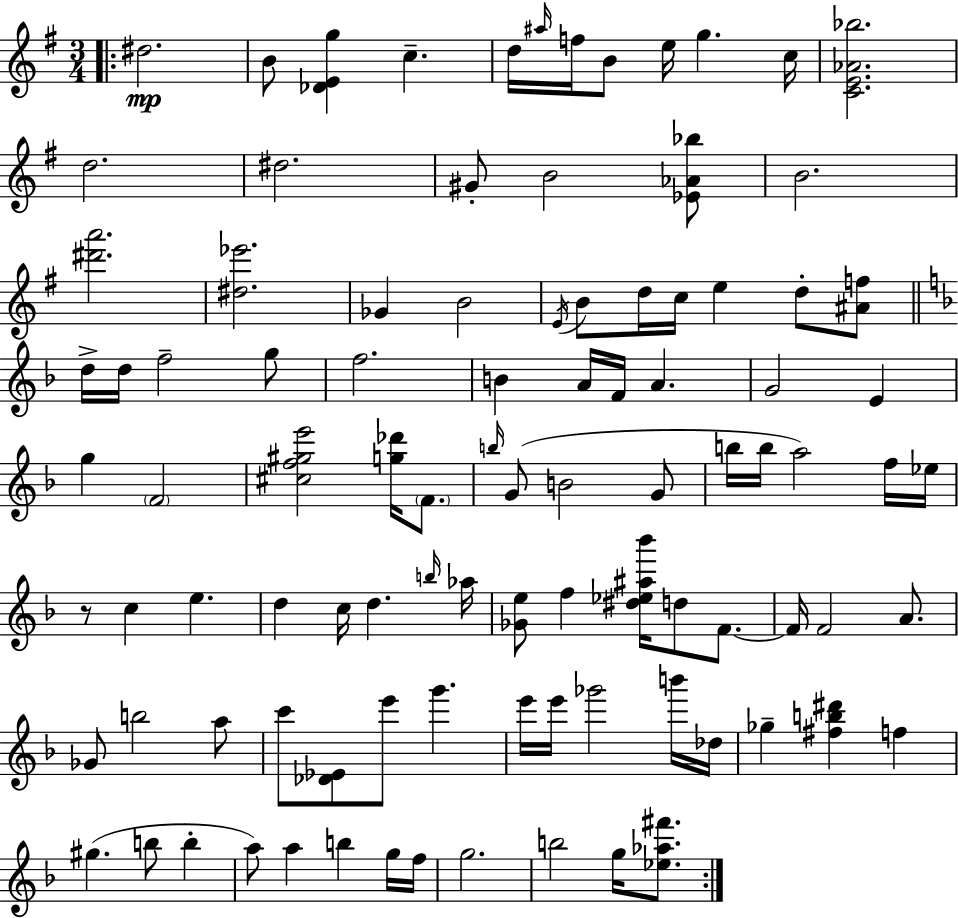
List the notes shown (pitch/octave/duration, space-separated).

D#5/h. B4/e [Db4,E4,G5]/q C5/q. D5/s {A#5/s} F5/s B4/e E5/s G5/q. C5/s [C4,E4,Ab4,Bb5]/h. D5/h. D#5/h. G#4/e B4/h [Eb4,Ab4,Bb5]/e B4/h. [D#6,A6]/h. [D#5,Eb6]/h. Gb4/q B4/h {E4/s} B4/e D5/s C5/s E5/q D5/e [A#4,F5]/e D5/s D5/s F5/h G5/e F5/h. B4/q A4/s F4/s A4/q. G4/h E4/q G5/q F4/h [C#5,F5,G#5,E6]/h [G5,Db6]/s F4/e. {B5/s} G4/e B4/h G4/e B5/s B5/s A5/h F5/s Eb5/s R/e C5/q E5/q. D5/q C5/s D5/q. {B5/s} Ab5/s [Gb4,E5]/e F5/q [D#5,Eb5,A#5,Bb6]/s D5/e F4/e. F4/s F4/h A4/e. Gb4/e B5/h A5/e C6/e [Db4,Eb4]/e E6/e G6/q. E6/s E6/s Gb6/h B6/s Db5/s Gb5/q [F#5,B5,D#6]/q F5/q G#5/q. B5/e B5/q A5/e A5/q B5/q G5/s F5/s G5/h. B5/h G5/s [Eb5,Ab5,F#6]/e.